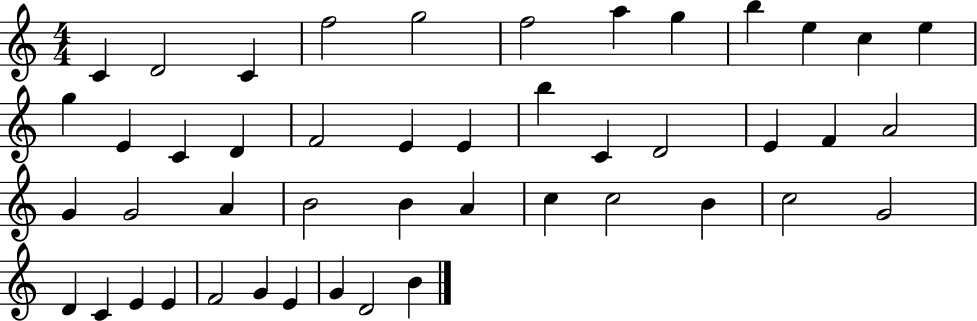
X:1
T:
M:4/4
L:1/8
K:C
C2 D4 C2 | f4 g4 | f4 a2 g2 | b2 e2 c2 e2 |
g2 E2 C2 D2 | F4 E2 E2 | b2 C2 D4 | E2 F2 A4 |
G2 G4 A2 | B4 B2 A2 | c2 c4 B2 | c4 G4 |
D2 C2 E2 E2 | F4 G2 E2 | G2 D4 B2 |]